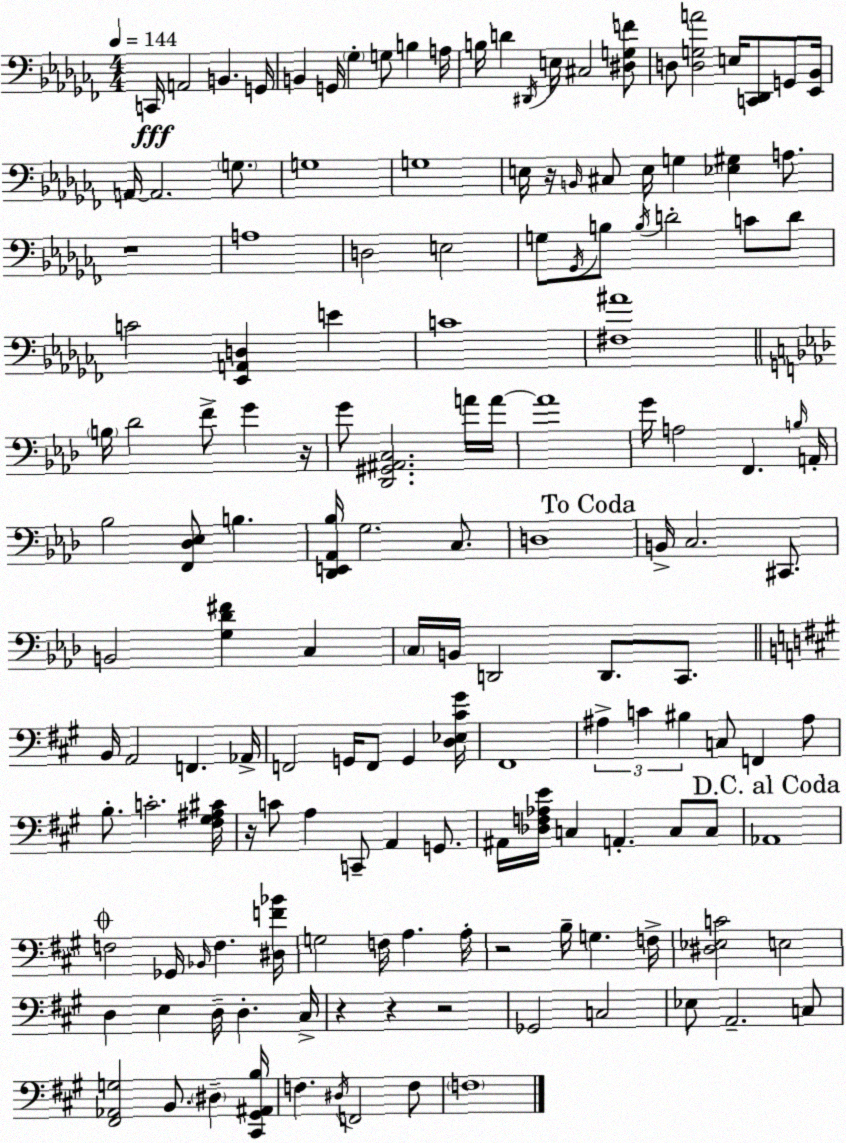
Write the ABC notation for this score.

X:1
T:
M:4/4
L:1/8
Q:1/4=144
K:Abm clef=bass
!fff!=C,,/2 =A,,4 =B,,3 =G,,/2 | =B,,2 =G,,/2 ._G,2 =G, =B,2 =A,/2 | =B,/2 =D2 {/^D,,/2} =E,/2 ^C,4 [^D,=G,=F] | =D, [=D,=G,=A]4 =E,/2 [=C,,_D,,] =G,, [_E,,B,,]/2 |
=A,,/2- =A,,6 =G,3/2 | =G,8 | =G,8 | =E,/2 z/2 {=B,,/2} ^C, =E,/2 =G,2 [_E,^G,]2 =A,3/2 |
z8 | =A,8 | =D,4 =E,4 | =G, {/_G,,/2} =B, {/=B,/2} .=D4 =C =D |
=C4 [E,,=A,,=D,]2 =E2 | =C8 | [^F,^A]8 ||
K:Ab clef=bass
=B,/2 D4 !accent!F G2 z/2 | G [D,,^G,,^A,,C,]6 =A/2 =A/2- | =A8 | G/2 =A,4 F,,3 {=B,/2} .=A,,/2 |
B,4 [F,,D,E,] =B,3 | [D,,=E,,A,,B,]/2 G,6 C,3/2 | =D,8 "^To Coda"| !accent!=B,,/2 C,6 ^C,,3/2 |
=B,,4 [G,D^F]2 C,2 | C,/2 =B,,/2 =D,,4 =D,,3/2 C,,3/2 ||
K:A clef=bass
B,,/2 A,,4 =F,,3 !accent!_A,,/2 | =F,,4 =G,,/2 =F,, =G,,2 [D,_E,C^G]/2 | F,,8 | (3!accent!^A,2 =C2 ^B,2 =C, =F,,2 ^A, |
.B,3/2 .=C6 [F,G,^A,^C]/2 | z/2 =C A,2 !tenuto!=C,, A,,2 =G,,3/2 | ^A,,/2 [_D,=F,_A,E]/2 =C,2 .=A,,3 =C, =C, | _A,,8 "^D.C. al Coda"|
!coda!=F,4 _G,,/2 {_B,,/2} =F,3 [^D,=F_B]/2 | =G,4 =F,/2 A,3 .A,/2 | z4 !tenuto!B,/2 =G,3 !accent!=F,/2 | [^D,_E,=C]4 =E,4 |
D,2 E,2 !tenuto!D,/2 .D,3 !accent!C,/2 | z2 z2 z4 | _G,,4 =C,4 | _E, !tenuto!A,,6 =C, |
[F,,_A,,=G,]4 B,,3/2 !tenuto!^D,2 [C,,^G,,^A,,B,]/2 | =F,3 {/^D,/2} =F,,4 =F, | =F,8 |]